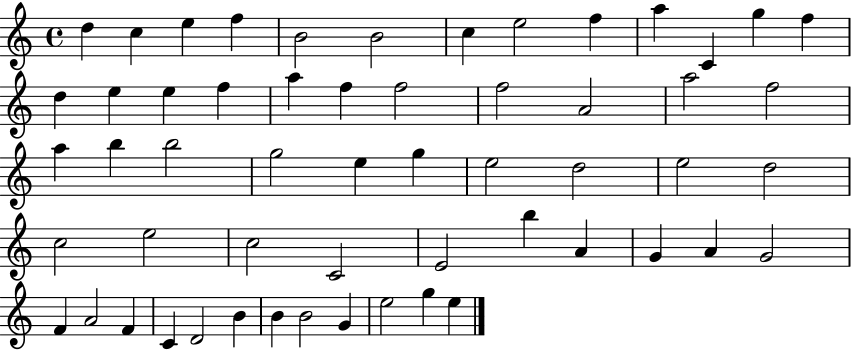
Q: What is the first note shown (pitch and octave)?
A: D5